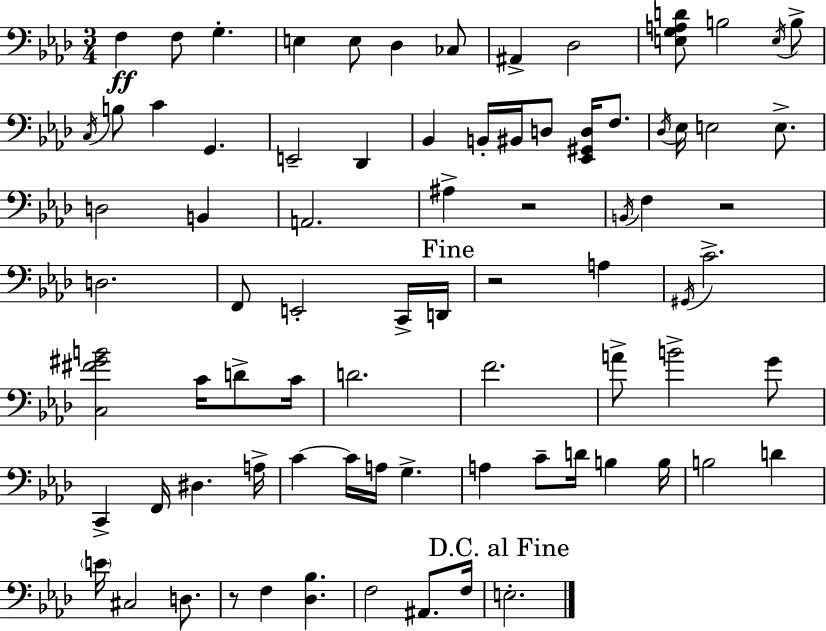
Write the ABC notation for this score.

X:1
T:
M:3/4
L:1/8
K:Fm clef=bass
!ff!F,2 F, .G,3 | =E,2 =E, D,2 _C, | !accent!^A,,2 D,4 | [=E,G,=A,=D] =B,4 {/=E,/2} !accent!=B, |
{/C,/2} =B, C2 G,,3 | !tenuto!=E,,4 D,,2 | B,,2 .=B,,/2 ^B,,/2 =D, [E,,^G,,=D,]/2 F,3/2 | {/D,/2} E,/2 =E,4 !accent!=E,3/2 |
=D,4 =B,,2 | =A,,6 | !accent!^A,2 z4 | {/=B,,/2} F,2 z4 |
=D,6 | F,, .=E,,4 !accent!C,,/2 =D,,/2 "^Fine"| z4 =A,2 | {/^G,,/2} !accent!C6 |
[C,^F^G=B]4 C/2 !accent!=D C/2 | =D6 | F6 | !accent!=A !accent!=B4 G |
!accent!C,,2 F,,/2 ^D,3 !accent!=A,/2 | C2- C/2 =A,/2 !accent!G,3 | =A,2 !tenuto!C =D/2 =B,2 =B,/2 | =B,4 =D2 |
=E/2 ^C,4 =D,3/2 | z F,2 [D,B,]3 | F,4 ^A,,3/2 F,/2 | .=E,6 "^D.C. al Fine"|]